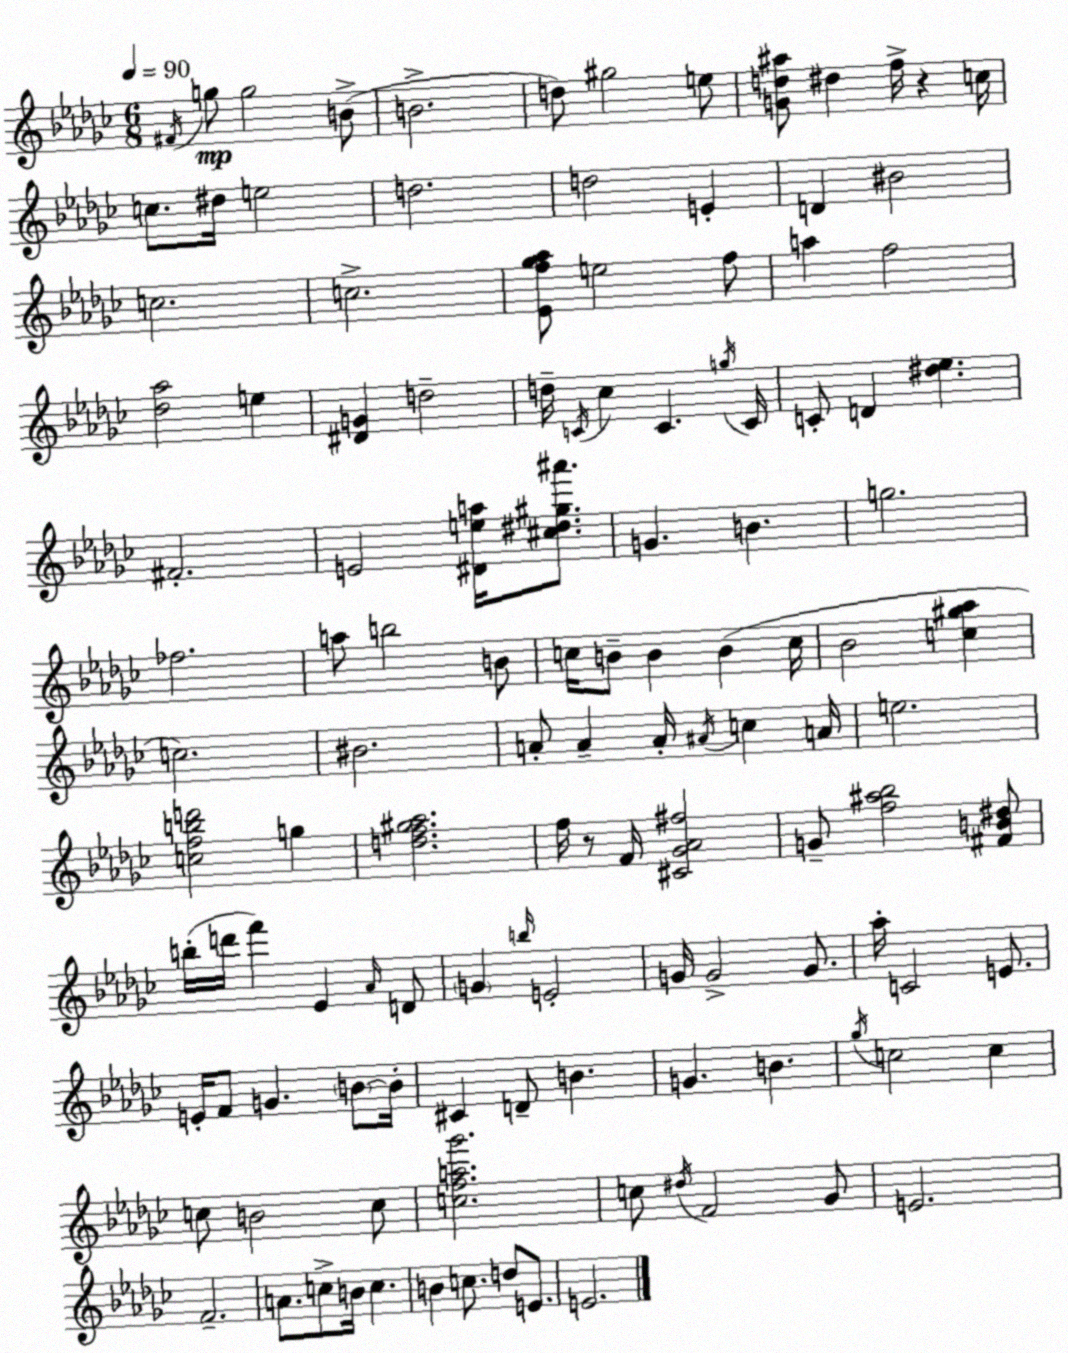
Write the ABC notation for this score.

X:1
T:
M:6/8
L:1/8
Q:1/4=90
K:Ebm
{/^F/2} !mp!=g =g4 (!accent!=B | !accent!=B6 | =d) ^g4 =e | [=G=d^a] ^d2 !accent!f/2 z2 =c/2 |
=c3/2 ^d/2 =e4 | =d6 | =d4 .=E2 | =D2 ^B4 |
=c6 | !accent!=c6 | [Efga] =e4 f | =a2 f4 |
[da]4 =e2 | [^D=G]2 !tenuto!=d4 | !tenuto!=d/2 {/=C/2} _c2 =C3 {/=g/2} =C/2 | .=C =D2 [^de]3 |
.^F6 | =E4 [^D=e=a]/2 [^c^d^g^a']3/2 | =G3 =B3 | =g6 |
_f6 | =a =b4 =B | =c/2 !tenuto!=B =B2 (=B2 =c/2 | B4 [=c^ga]2 |
=c6) | ^B6 | .=A !tenuto!=A2 .=A/2 {/^A/2} =c2 =A/2 | =e6 |
[=cf=b=d']4 =g2 | [=df^ga]6 | f/2 z F/2 [^CGA^f]4 | !tenuto!=G [f^ab]4 [^F=B^d] |
(.=b/2 =d'/2 f'2) E2 {A/2} =D | =G2 {=b/2} .=E4 | =G/2 !accent!=G4 =G3/2 | .a/2 =C4 =E3/2 |
.=E/2 F =G3 =B- .=B/2 | ^C2 !tenuto!=D =B3 | =G3 =B3 | {/g/2} =c4 =c2 |
=c =B4 =c | [=cf=ag']6 | =c {/^d/2} F4 G | =E6 |
!tenuto!F6 | =A3/2 !accent!=c =B/2 =c3 | =B2 =c3/2 =d =E3/2 | =E6 |]